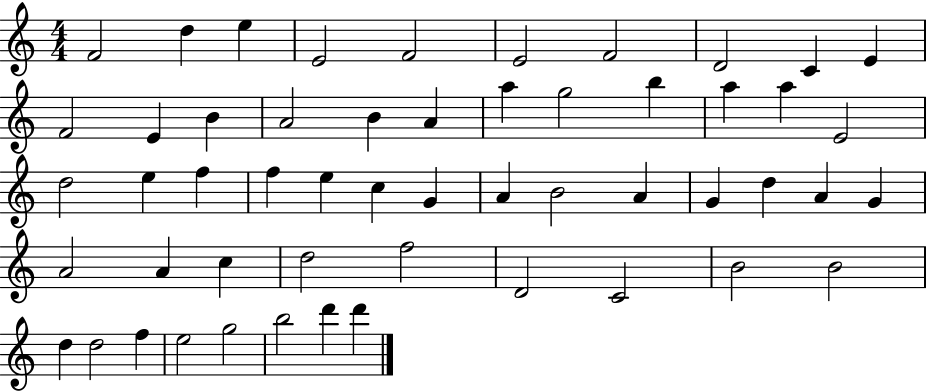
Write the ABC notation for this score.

X:1
T:
M:4/4
L:1/8
K:C
F4 d2 e2 | E4 F4 | E4 F4 | D4 C2 E2 |
F4 E2 B2 | A4 B2 A2 | a2 g4 b2 | a2 a2 E4 |
d4 e2 f2 | f2 e2 c2 G2 | A2 B4 A2 | G2 d2 A2 G2 |
A4 A2 c2 | d4 f4 | D4 C4 | B4 B4 |
d2 d4 f2 | e4 g4 | b4 d'2 d'2 |]